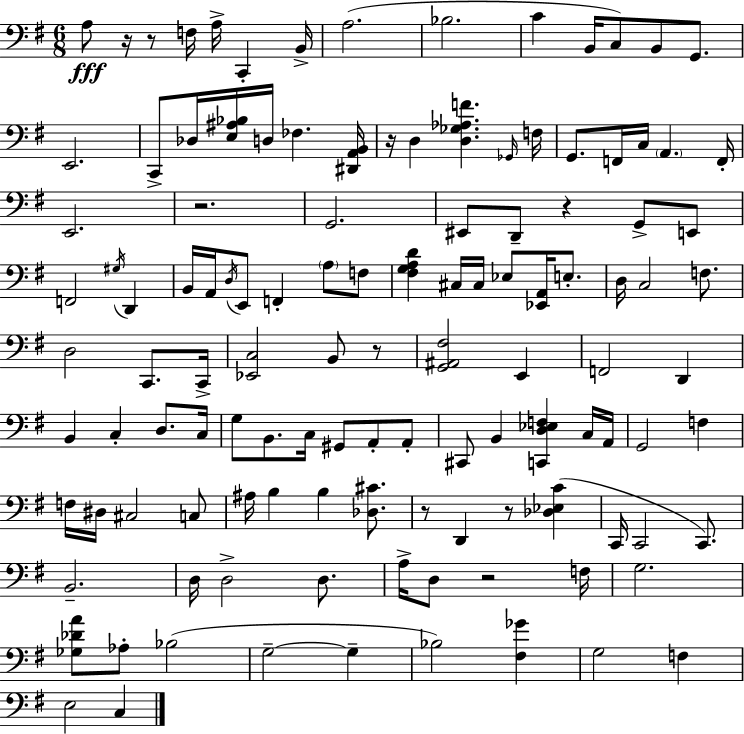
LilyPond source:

{
  \clef bass
  \numericTimeSignature
  \time 6/8
  \key e \minor
  a8\fff r16 r8 f16 a16-> c,4-. b,16-> | a2.( | bes2. | c'4 b,16 c8) b,8 g,8. | \break e,2. | c,8-> des16 <e ais bes>16 d16 fes4. <dis, a, b,>16 | r16 d4 <d ges aes f'>4. \grace { ges,16 } f16 | g,8. f,16 c16 \parenthesize a,4. f,16-. | \break e,2. | r2. | g,2. | eis,8 d,8-- r4 g,8-> e,8 | \break f,2 \acciaccatura { gis16 } d,4 | b,16 a,16 \acciaccatura { d16 } e,8 f,4-. \parenthesize a8 f8 | <fis g a d'>4 cis16 cis16 ees8 <ees, a,>16 e8.-. | d16 c2 f8. | \break d2 c,8. c,16-> | <ees, c>2 b,8 r8 | <g, ais, fis>2 e,4 | f,2 d,4 | \break b,4 c4-. d8. c16 | g8 b,8. c16 gis,8 a,8-. a,8-. | cis,8 b,4 <c, d ees f>4 c16 a,16 | g,2 f4 | \break f16 dis16 cis2 c8 | ais16 b4 b4 <des cis'>8. | r8 d,4 r8 <des ees c'>4( | c,16 c,2 c,8.) | \break b,2.-- | d16 d2-> d8. | a16-> d8 r2 f16 | g2. | \break <ges des' a'>8 aes8-. bes2( | g2--~ g4-- | bes2) <fis ges'>4 | g2 f4 | \break e2 c4 | \bar "|."
}